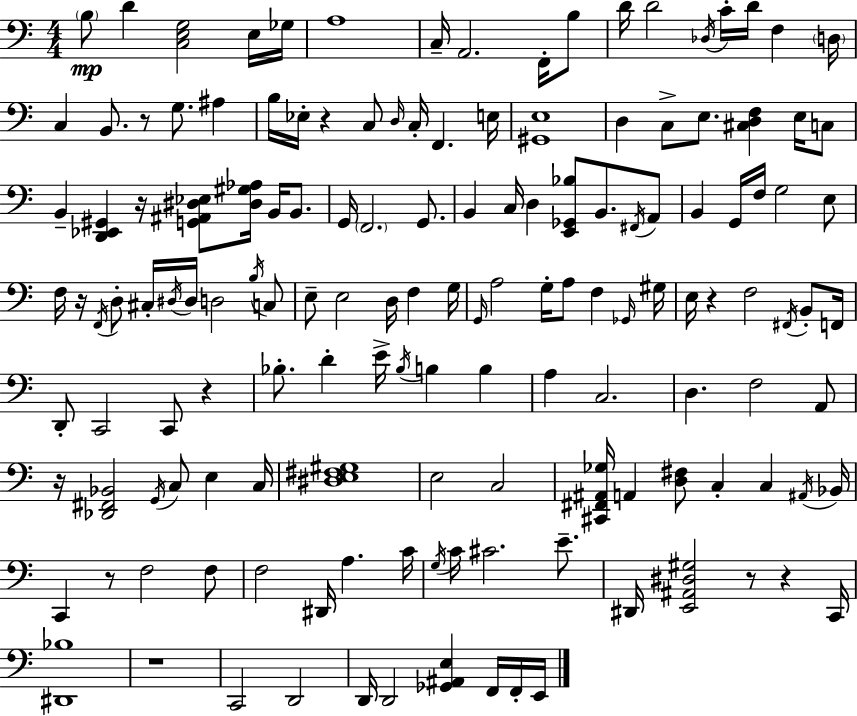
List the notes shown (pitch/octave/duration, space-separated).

B3/e D4/q [C3,E3,G3]/h E3/s Gb3/s A3/w C3/s A2/h. F2/s B3/e D4/s D4/h {Db3/s} C4/s D4/s F3/q D3/s C3/q B2/e. R/e G3/e. A#3/q B3/s Eb3/s R/q C3/e {D3/s} C3/s F2/q. E3/s [G#2,E3]/w D3/q C3/e E3/e. [C#3,D3,F3]/q E3/s C3/e B2/q [D2,Eb2,G#2]/q R/s [G2,A#2,D#3,Eb3]/e [D#3,G#3,Ab3]/s B2/s B2/e. G2/s F2/h. G2/e. B2/q C3/s D3/q [E2,Gb2,Bb3]/e B2/e. {F#2/s} A2/e B2/q G2/s F3/s G3/h E3/e F3/s R/s {F2/s} D3/e C#3/s {D#3/s} D#3/s D3/h {B3/s} C3/e E3/e E3/h D3/s F3/q G3/s {G2/s} A3/h G3/s A3/e F3/q {Gb2/s} G#3/s E3/s R/q F3/h {F#2/s} B2/e F2/s D2/e C2/h C2/e R/q Bb3/e. D4/q E4/s {Bb3/s} B3/q B3/q A3/q C3/h. D3/q. F3/h A2/e R/s [Db2,F#2,Bb2]/h {G2/s} C3/e E3/q C3/s [D#3,E3,F#3,G#3]/w E3/h C3/h [C#2,F#2,A#2,Gb3]/s A2/q [D3,F#3]/e C3/q C3/q {A#2/s} Bb2/s C2/q R/e F3/h F3/e F3/h D#2/s A3/q. C4/s {G3/s} C4/s C#4/h. E4/e. D#2/s [E2,A#2,D#3,G#3]/h R/e R/q C2/s [D#2,Bb3]/w R/w C2/h D2/h D2/s D2/h [Gb2,A#2,E3]/q F2/s F2/s E2/s